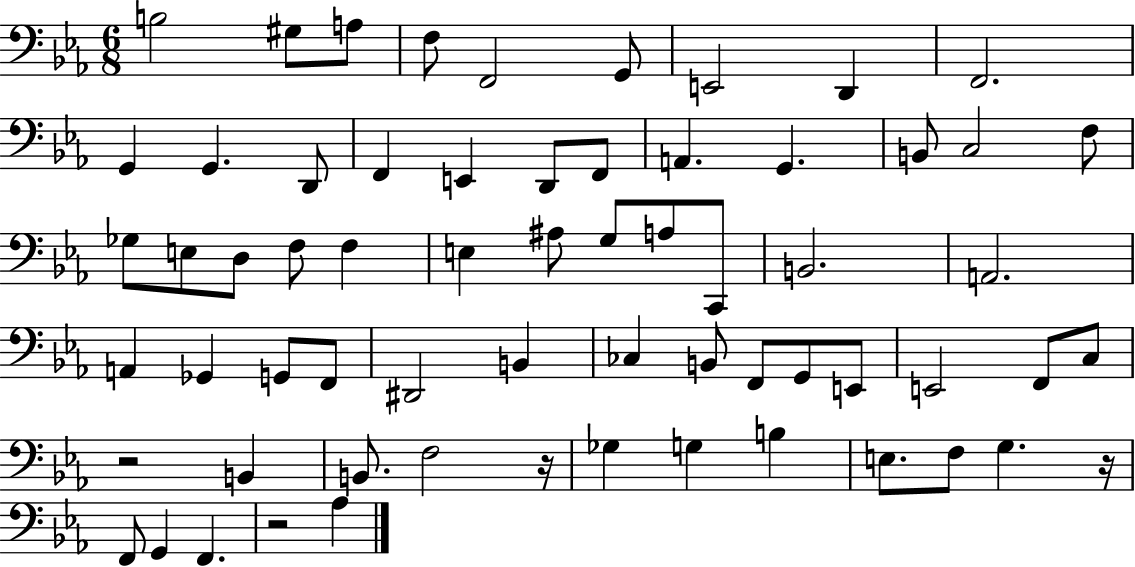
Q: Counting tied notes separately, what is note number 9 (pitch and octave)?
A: F2